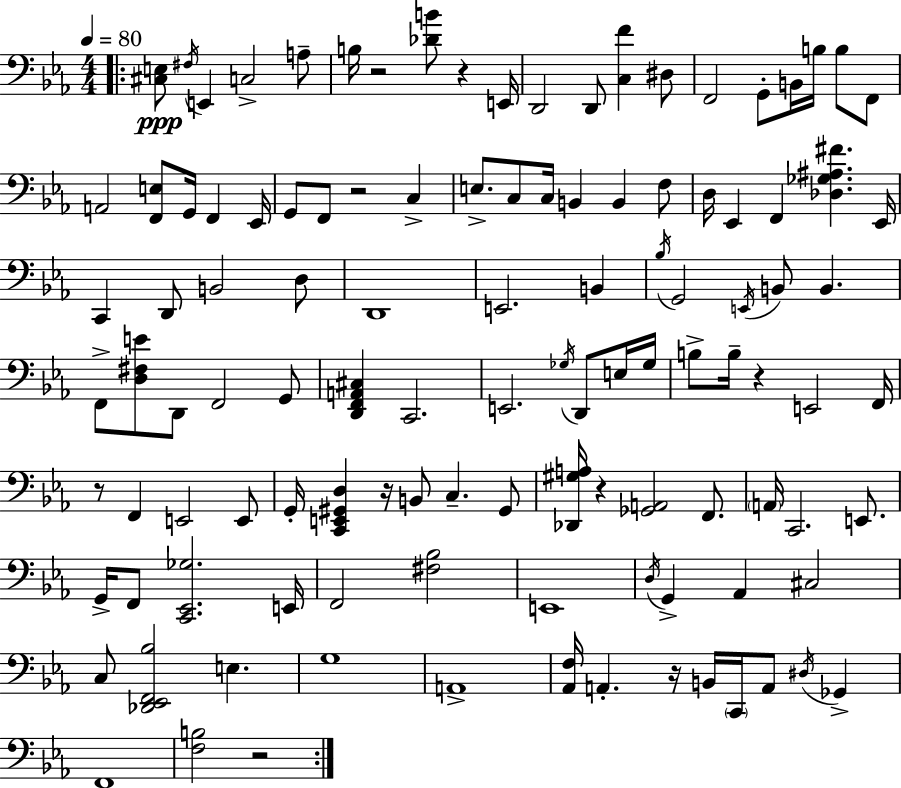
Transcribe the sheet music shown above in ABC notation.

X:1
T:
M:4/4
L:1/8
Q:1/4=80
K:Eb clef=bass
|: !ppp![^C,=E,] {/^F,/2} =E,,2 !accent!=C,4 !tenuto!=A, | =B,/2 z4 [_D=B] z2 =E,,/2 | D,,4 D,, [C,F]2 ^D, | F,,4 .G,, =B,,/2 =B,/2 =B, F,, |
=A,,4 [F,,=E,] G,,/2 F,,2 _E,,/2 | G,, F,, z4 !accent!C,2 | !accent!=E,3/2 C, C,/2 =B,,2 =B,,2 F, | D,/2 E,,2 F,,2 [_D,_G,^A,^F]3 E,,/2 |
C,,2 D,, =B,,4 D, | D,,8 | =E,,6 =B,,2 | {/B,/2} G,,4 {/=E,,/2} =B,, =B,,3 |
!accent!F,, [D,^F,=E] D,, =F,,4 G,, | [D,,F,,=A,,^C,]2 =C,,6 | =E,,6 {/_G,/2} D,, =E,/2 _G,/2 | !accent!=B, !tenuto!=B,/2 z2 =E,,4 F,,/2 |
z F,,2 =E,,4 =E,, | .G,,/2 [C,,=E,,^G,,D,]2 z/2 =B,, !tenuto!C,3 ^G,, | [_D,,^G,=A,]/2 z2 [_G,,=A,,]4 F,,3/2 | =A,,/2 C,,6 =E,,3/2 |
!accent!G,,/2 F,, [C,,E,,_G,]6 =E,,/2 | F,,4 [^F,B,]4 | =E,,8 | {/D,/2} !accent!G,,2 A,,2 ^C,4 |
C, [_D,,E,,F,,B,]4 =E,3 | G,8 | !accent!=A,,8 | [A,,F,]/2 .=A,,3 z/2 =B,,/2 C,,/2 =A,, {/^D,/2} !accent!_G,,2 |
F,,8 | [F,=B,]4 z4 :|